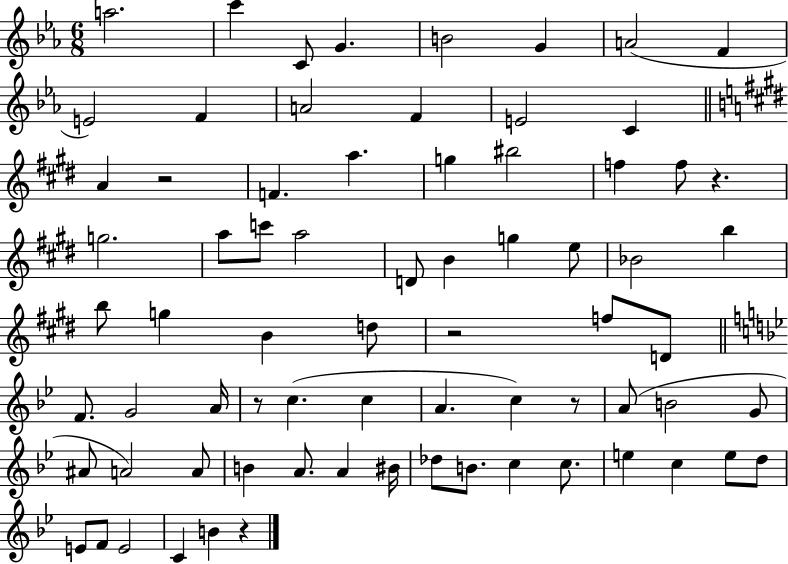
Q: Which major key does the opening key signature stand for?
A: Eb major